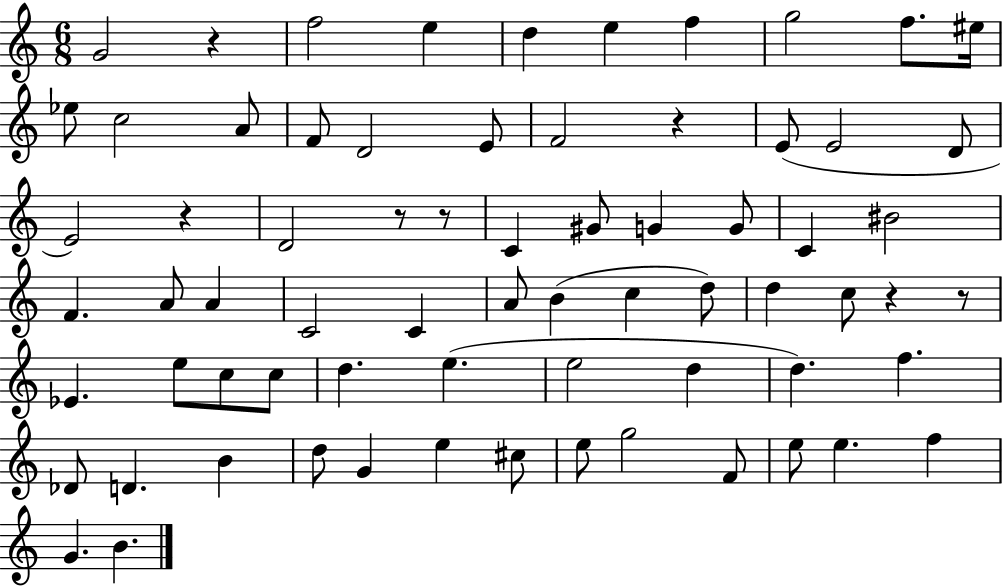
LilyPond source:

{
  \clef treble
  \numericTimeSignature
  \time 6/8
  \key c \major
  g'2 r4 | f''2 e''4 | d''4 e''4 f''4 | g''2 f''8. eis''16 | \break ees''8 c''2 a'8 | f'8 d'2 e'8 | f'2 r4 | e'8( e'2 d'8 | \break e'2) r4 | d'2 r8 r8 | c'4 gis'8 g'4 g'8 | c'4 bis'2 | \break f'4. a'8 a'4 | c'2 c'4 | a'8 b'4( c''4 d''8) | d''4 c''8 r4 r8 | \break ees'4. e''8 c''8 c''8 | d''4. e''4.( | e''2 d''4 | d''4.) f''4. | \break des'8 d'4. b'4 | d''8 g'4 e''4 cis''8 | e''8 g''2 f'8 | e''8 e''4. f''4 | \break g'4. b'4. | \bar "|."
}